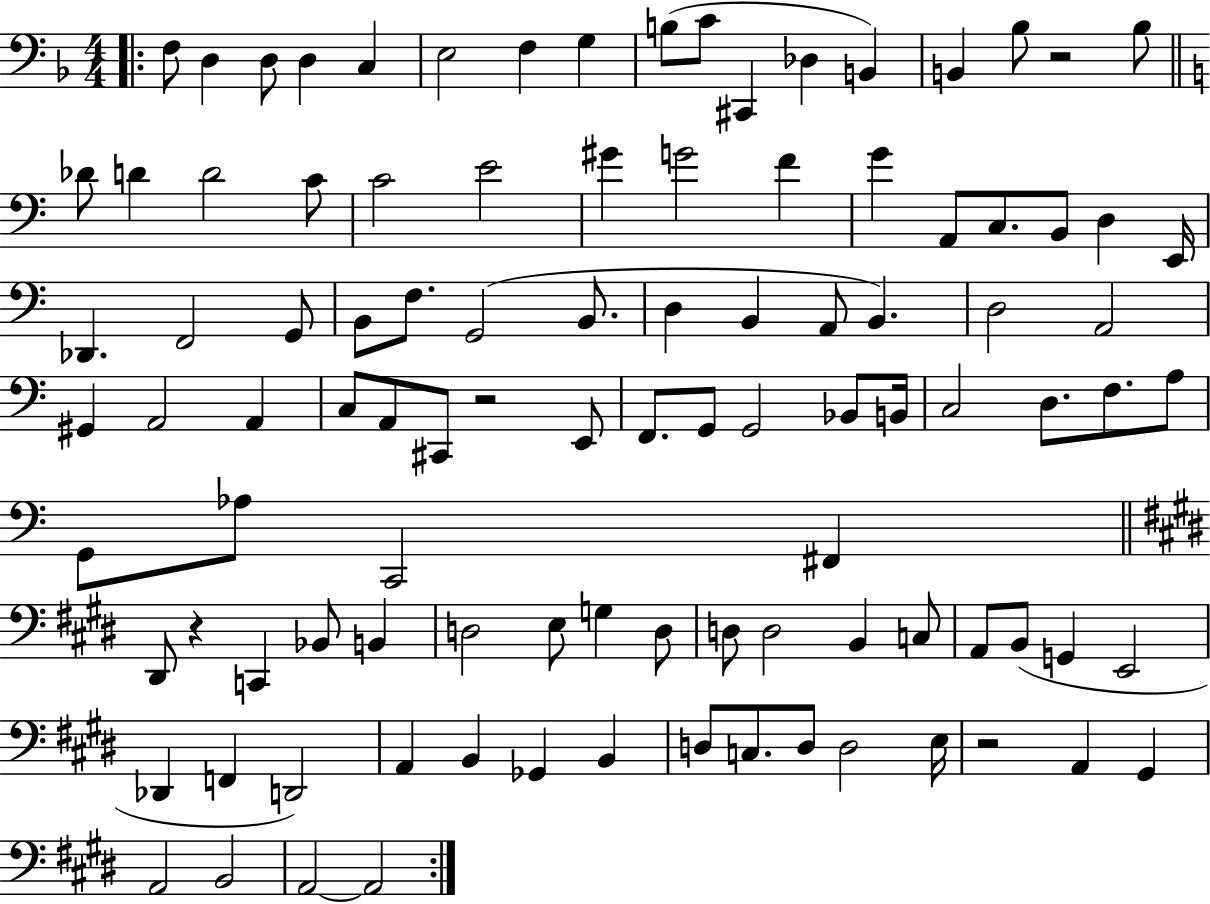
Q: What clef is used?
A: bass